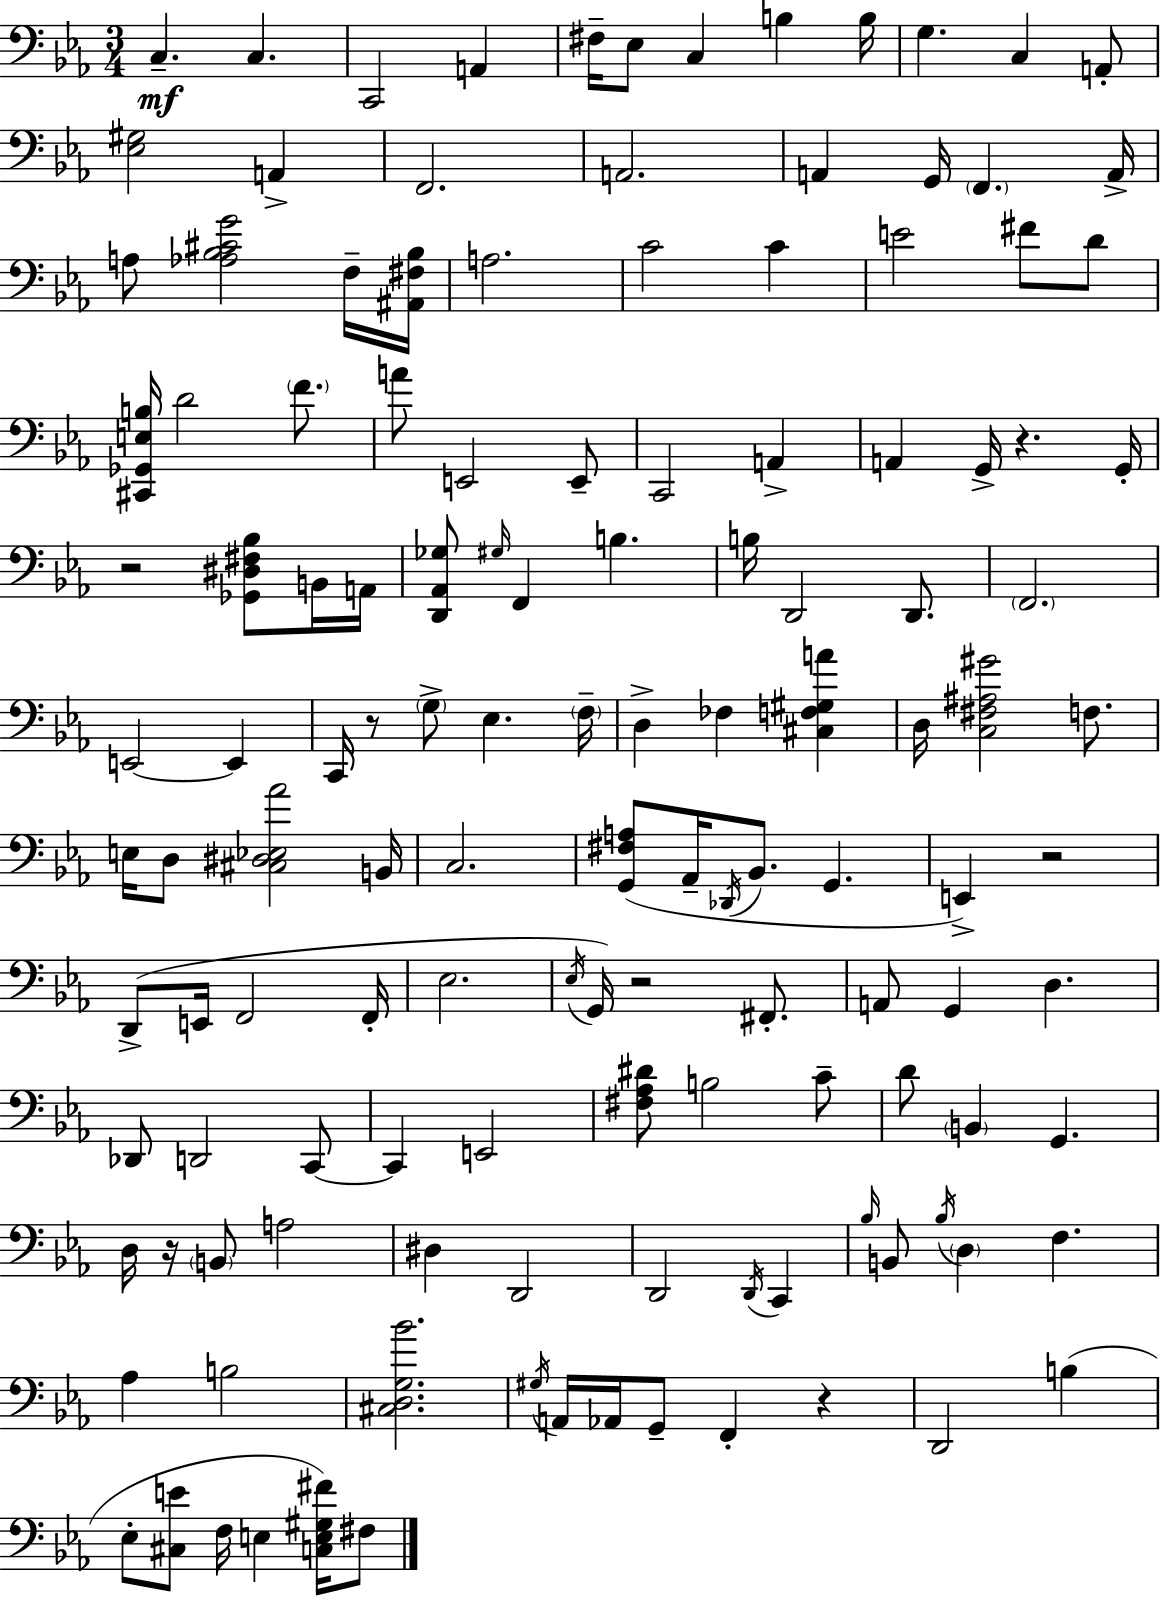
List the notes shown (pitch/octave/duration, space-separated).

C3/q. C3/q. C2/h A2/q F#3/s Eb3/e C3/q B3/q B3/s G3/q. C3/q A2/e [Eb3,G#3]/h A2/q F2/h. A2/h. A2/q G2/s F2/q. A2/s A3/e [Ab3,Bb3,C#4,G4]/h F3/s [A#2,F#3,Bb3]/s A3/h. C4/h C4/q E4/h F#4/e D4/e [C#2,Gb2,E3,B3]/s D4/h F4/e. A4/e E2/h E2/e C2/h A2/q A2/q G2/s R/q. G2/s R/h [Gb2,D#3,F#3,Bb3]/e B2/s A2/s [D2,Ab2,Gb3]/e {G#3/s} F2/q B3/q. B3/s D2/h D2/e. F2/h. E2/h E2/q C2/s R/e G3/e Eb3/q. F3/s D3/q Fb3/q [C#3,F3,G#3,A4]/q D3/s [C3,F#3,A#3,G#4]/h F3/e. E3/s D3/e [C#3,D#3,Eb3,Ab4]/h B2/s C3/h. [G2,F#3,A3]/e Ab2/s {Db2/s} Bb2/e. G2/q. E2/q R/h D2/e E2/s F2/h F2/s Eb3/h. {Eb3/s} G2/s R/h F#2/e. A2/e G2/q D3/q. Db2/e D2/h C2/e C2/q E2/h [F#3,Ab3,D#4]/e B3/h C4/e D4/e B2/q G2/q. D3/s R/s B2/e A3/h D#3/q D2/h D2/h {D2/s} C2/q {Bb3/s} B2/e {Bb3/s} D3/q F3/q. Ab3/q B3/h [C#3,D3,G3,Bb4]/h. {G#3/s} A2/s Ab2/s G2/e F2/q R/q D2/h B3/q Eb3/e [C#3,E4]/e F3/s E3/q [C3,E3,G#3,F#4]/s F#3/e